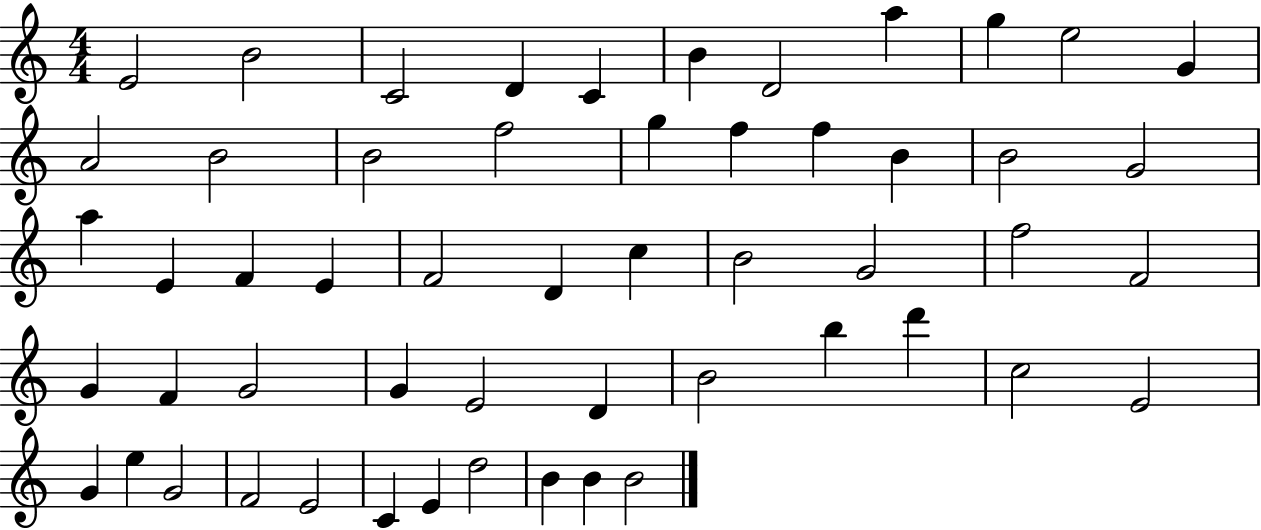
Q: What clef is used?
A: treble